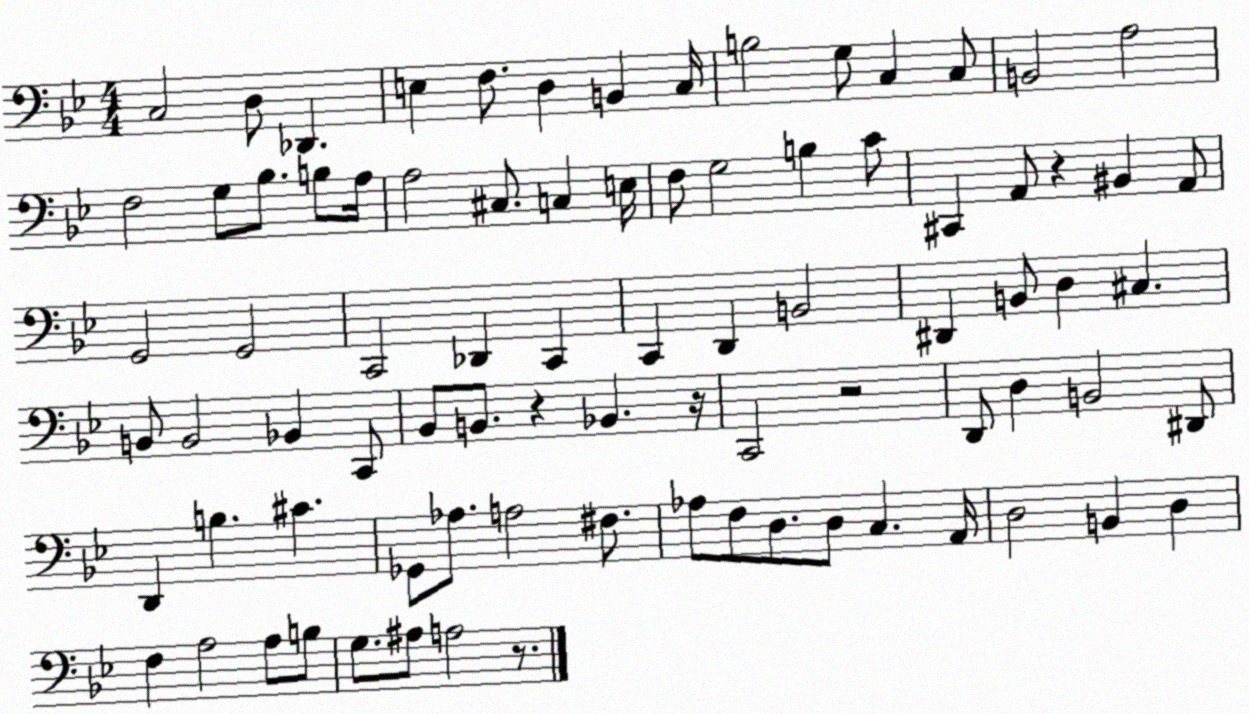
X:1
T:
M:4/4
L:1/8
K:Bb clef=bass
C,4 D, _D,,3 | =E,2 F,3/2 D,2 =B,,2 C,/2 | =B,4 G, C,2 C, | =B,,4 A,4 |
F,4 G, B,3/2 =B, A,/2 | A,4 ^C,3/2 =C,2 =E,/2 | F, G,4 =B,2 C | ^C,,2 A,, z2 ^B,,2 A,, |
G,,4 G,,4 | C,,4 _D,,2 C,,2 | C,,2 D,,2 =B,,4 | ^D,,2 =B,, =D,2 ^C,3 |
=B,, =B,,4 _B,,2 C,, | B,, =B,,3/2 z2 _B,,3 z/2 | C,,4 z4 | D,, D,2 =B,,4 ^D,, |
D,,2 =B,3 ^C3 | _G,, _A,3/2 =A,4 ^F,3/2 | _A, F, D,3/2 D, C,3 =A,,/2 | D,4 =B,,2 D,2 |
F,2 A,4 A, =B, | G,3/2 ^A, =A,4 z3/2 |]